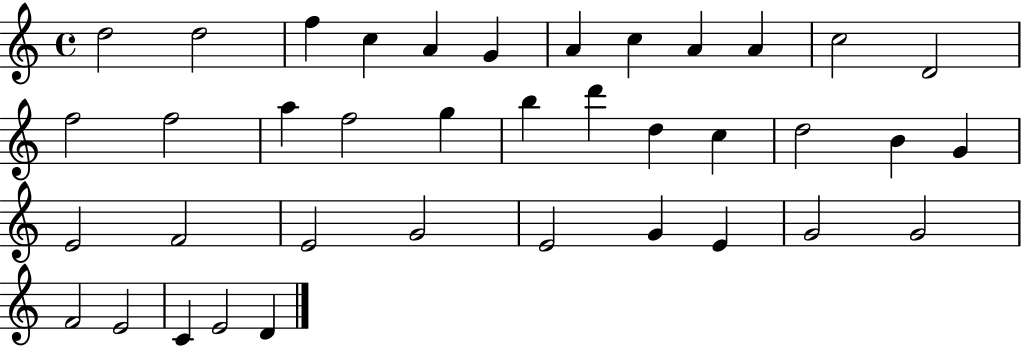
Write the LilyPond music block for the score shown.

{
  \clef treble
  \time 4/4
  \defaultTimeSignature
  \key c \major
  d''2 d''2 | f''4 c''4 a'4 g'4 | a'4 c''4 a'4 a'4 | c''2 d'2 | \break f''2 f''2 | a''4 f''2 g''4 | b''4 d'''4 d''4 c''4 | d''2 b'4 g'4 | \break e'2 f'2 | e'2 g'2 | e'2 g'4 e'4 | g'2 g'2 | \break f'2 e'2 | c'4 e'2 d'4 | \bar "|."
}